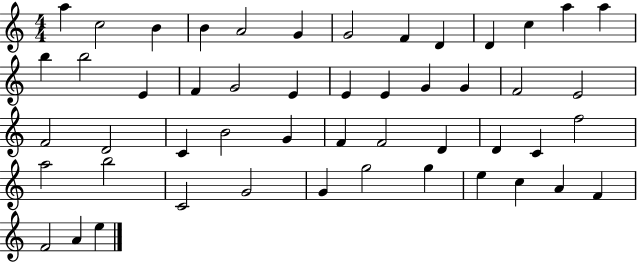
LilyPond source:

{
  \clef treble
  \numericTimeSignature
  \time 4/4
  \key c \major
  a''4 c''2 b'4 | b'4 a'2 g'4 | g'2 f'4 d'4 | d'4 c''4 a''4 a''4 | \break b''4 b''2 e'4 | f'4 g'2 e'4 | e'4 e'4 g'4 g'4 | f'2 e'2 | \break f'2 d'2 | c'4 b'2 g'4 | f'4 f'2 d'4 | d'4 c'4 f''2 | \break a''2 b''2 | c'2 g'2 | g'4 g''2 g''4 | e''4 c''4 a'4 f'4 | \break f'2 a'4 e''4 | \bar "|."
}